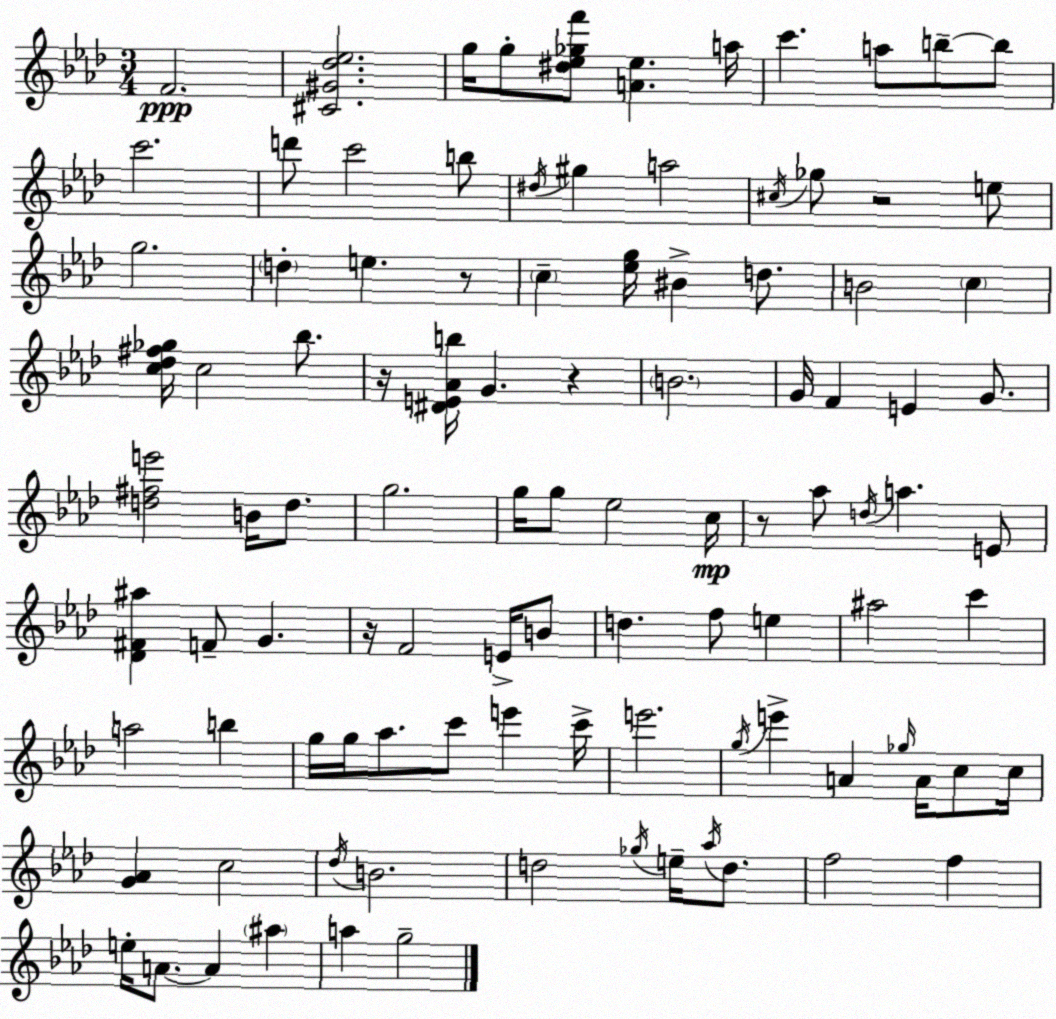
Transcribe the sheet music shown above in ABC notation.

X:1
T:
M:3/4
L:1/8
K:Ab
!ppp!F6 | [^C^Gde]6 | g/2 .g [^de_gf'] [=Ae]3 =a/2 | c'3 =a !tenuto!=b- =b |
c'6 | =d' c'4 =b | {/^d/2} ^g2 =a4 | {/^c/2} _g z4 =e |
g6 | .=d2 =e3 z | !tenuto!c2 [eg]/2 !accent!^B2 =d3/2 | =B4 c2 |
[cd^f_g]/2 c4 b3/2 | z/2 [^D=EA=b]/2 G3 z2 | =B6 | G/2 F2 =E2 G3/2 |
[=d^f=e']4 =B/2 =d3/2 | g6 | g/2 g e4 !mp!c/2 | z a {/=d/2} =a3 =E |
[D^F^a]2 !tenuto!=F G3 | z/2 F4 !accent!=E/2 =B | =d3 f =e2 | ^a4 c'2 |
=a4 =b2 | g/2 g/2 a3/2 c' =e'2 !accent!c'/2 | =e'6 | {/g/2} !accent!=e'2 =A2 {_g/2} =A/2 c c/2 |
[GA]2 c4 | {/d/2} =B6 | =d4 {/_g/2} !tenuto!=e/2 {/a/2} =d3/2 | f4 f2 |
.=e/2 =A3/2- =A2 ^a2 | =a2 !tenuto!g4 |]